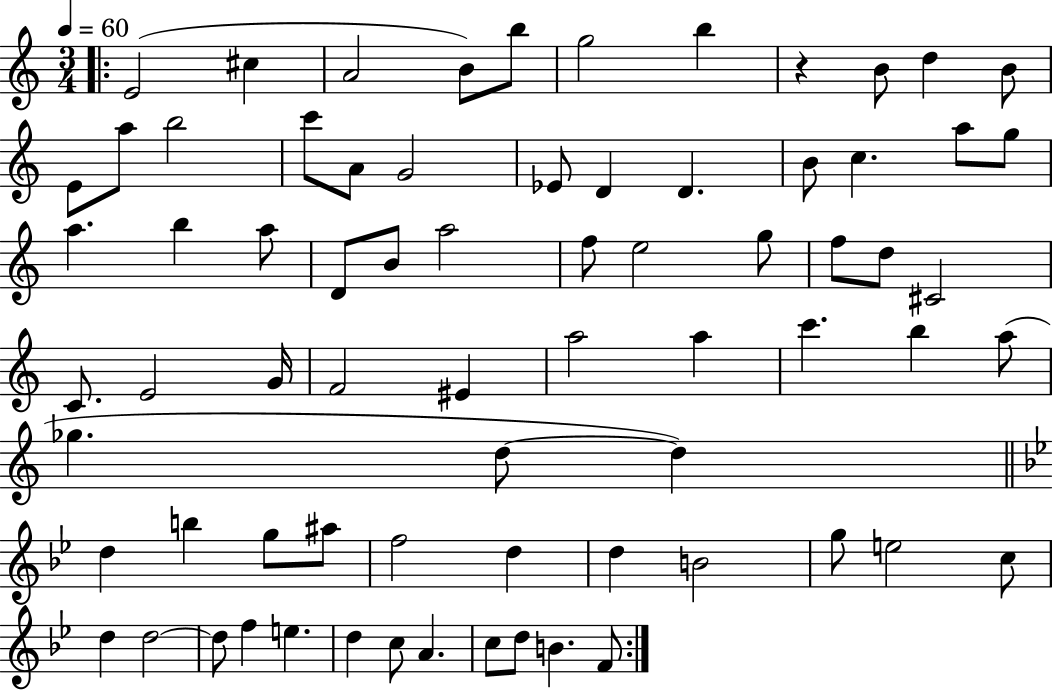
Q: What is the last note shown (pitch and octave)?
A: F4